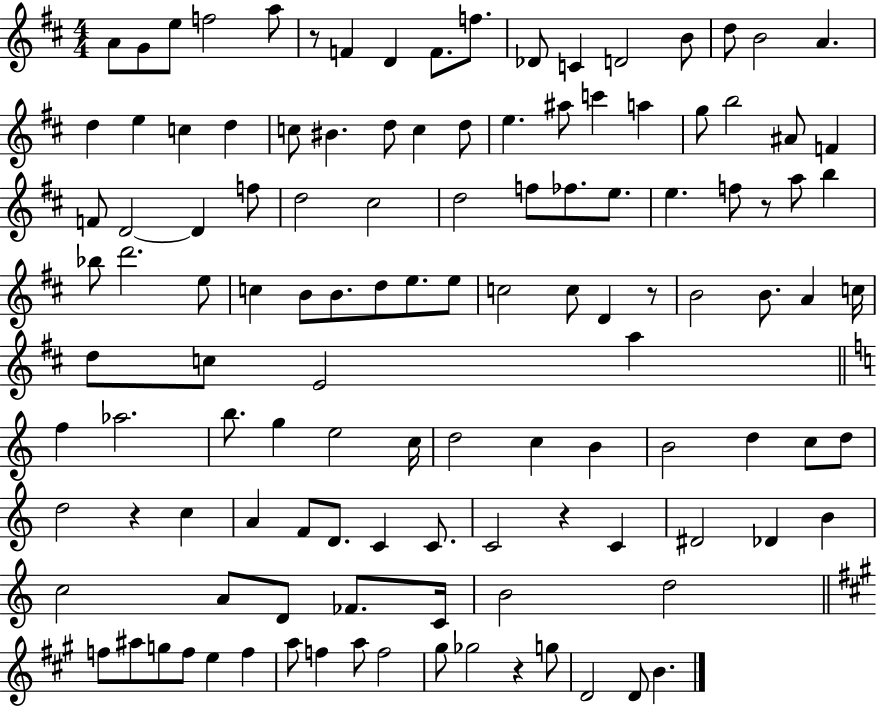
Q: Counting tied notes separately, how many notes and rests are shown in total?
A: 121